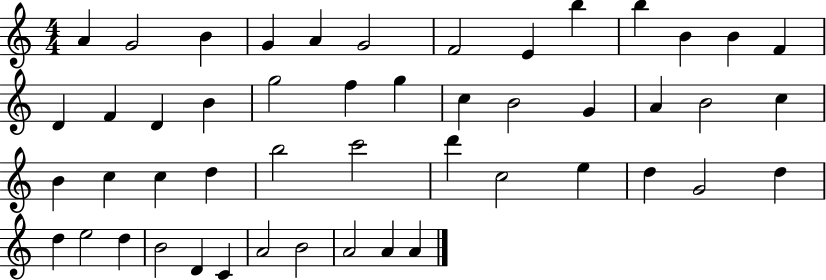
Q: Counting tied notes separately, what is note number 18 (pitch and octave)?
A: G5